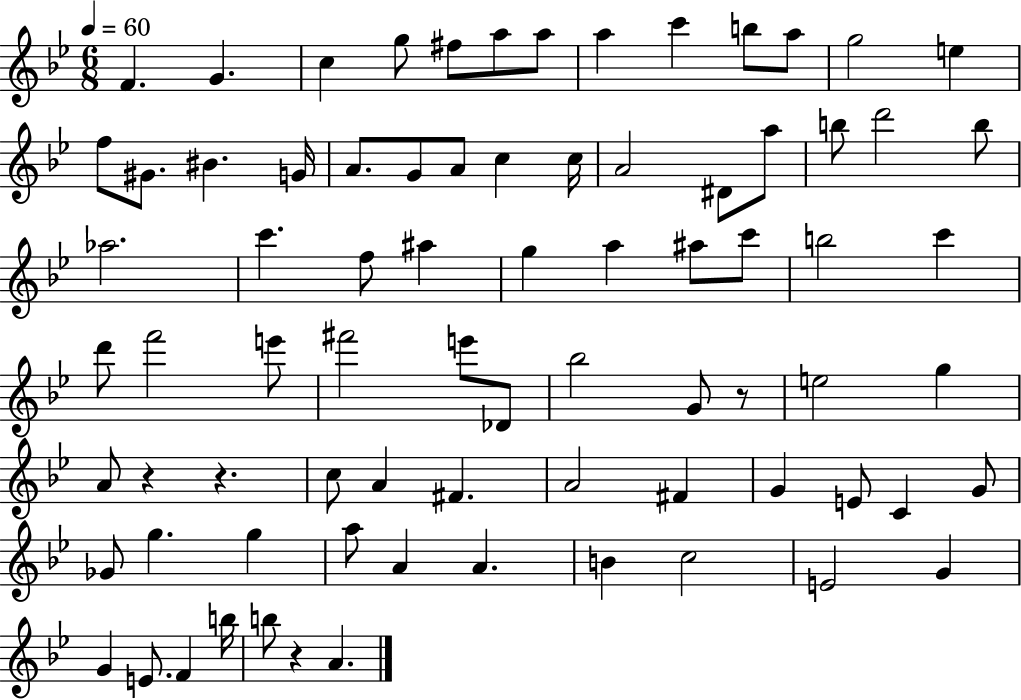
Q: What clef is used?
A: treble